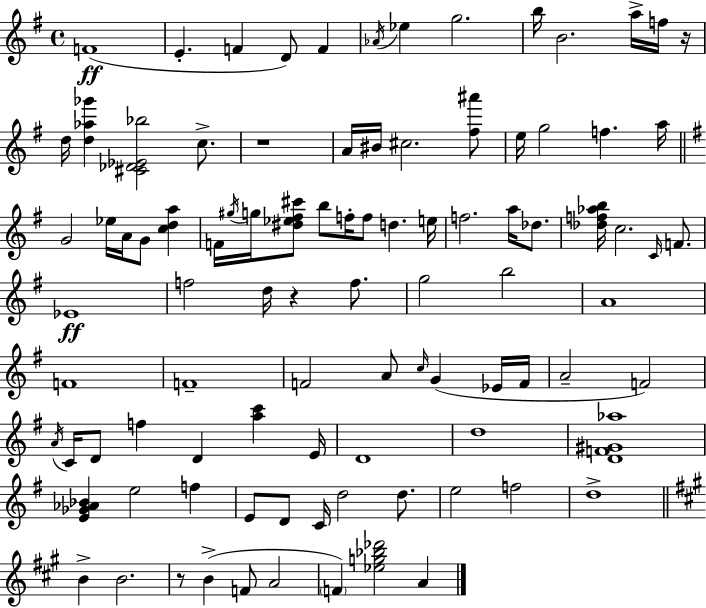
X:1
T:
M:C
L:1/8
K:Em
(!ff!=F8 | .E3 =F2 D) =F2 | {/_A/2} _e2 g6 | b/2 B6 !accent!a/2 =f/2 z/2 |
d/2 [d_a_g']2 [^C_D_E_b]4 !accent!=c3/2 | z8 | A/2 ^B/2 ^c6 [f^a'] | e/2 g4 =f3 a/2 ||
K:G
G4 _e/2 A/2 G [cda]2 | =F/2 {/^g/2} =g/2 [^d_e^f^c'] b .=f/2 =f =d3 =e/2 | =f6 a/2 _d3/2 | [_d=f_ab]/2 c6 {C/2} =F3/2 |
!ff!_E8 | =f4 d/2 z2 =f3/2 | g4 b4 | A8 |
=F8 | !tenuto!=F8 | =F4 A {c/2} (G2 _E/2 =F/2 | !tenuto!A4 =F4) |
{/A/2} C/2 D =f2 D2 [ac']2 E/2 | D8 | d8 | [D=F^G_a]8 |
[E_G_A_B]2 e4 =f2 | E D C/2 d4 d3/2 | e4 =f4 | !accent!d8 ||
K:A
!accent!B2 B6 | z (!accent!B2 =F A4 | =F2) [_e=g_b_d']4 A2 |]